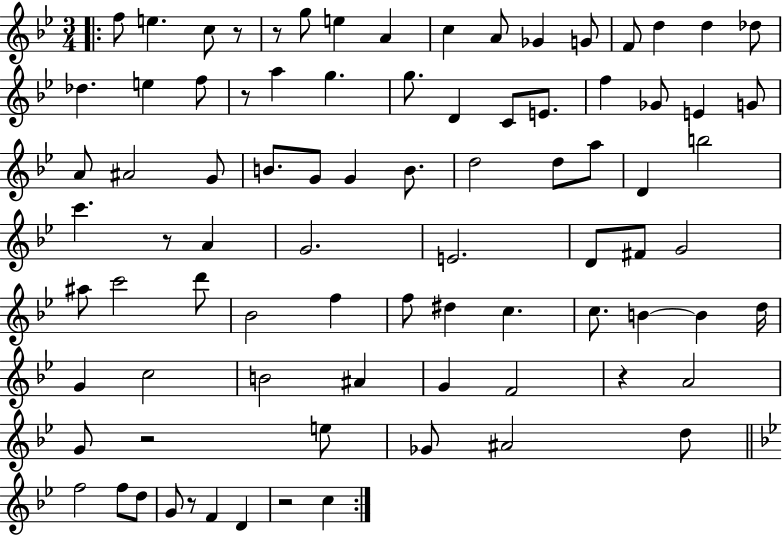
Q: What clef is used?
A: treble